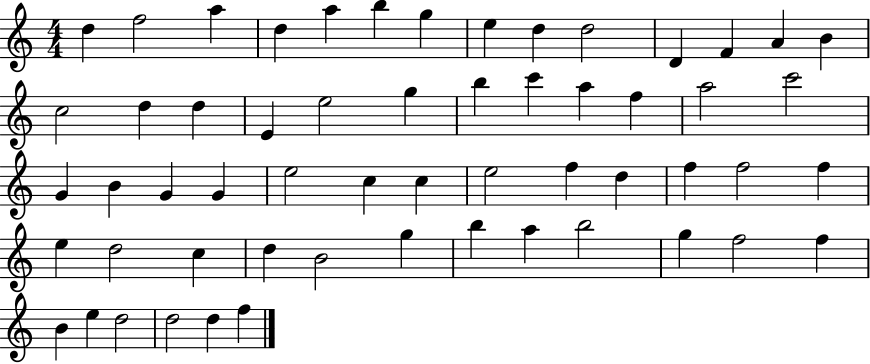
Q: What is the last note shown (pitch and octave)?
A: F5